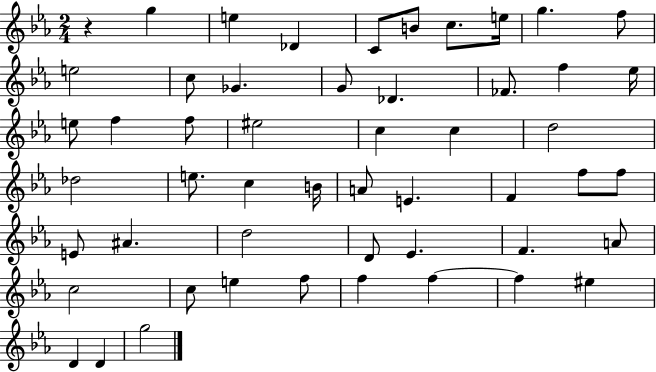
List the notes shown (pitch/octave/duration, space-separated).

R/q G5/q E5/q Db4/q C4/e B4/e C5/e. E5/s G5/q. F5/e E5/h C5/e Gb4/q. G4/e Db4/q. Fb4/e. F5/q Eb5/s E5/e F5/q F5/e E#5/h C5/q C5/q D5/h Db5/h E5/e. C5/q B4/s A4/e E4/q. F4/q F5/e F5/e E4/e A#4/q. D5/h D4/e Eb4/q. F4/q. A4/e C5/h C5/e E5/q F5/e F5/q F5/q F5/q E#5/q D4/q D4/q G5/h